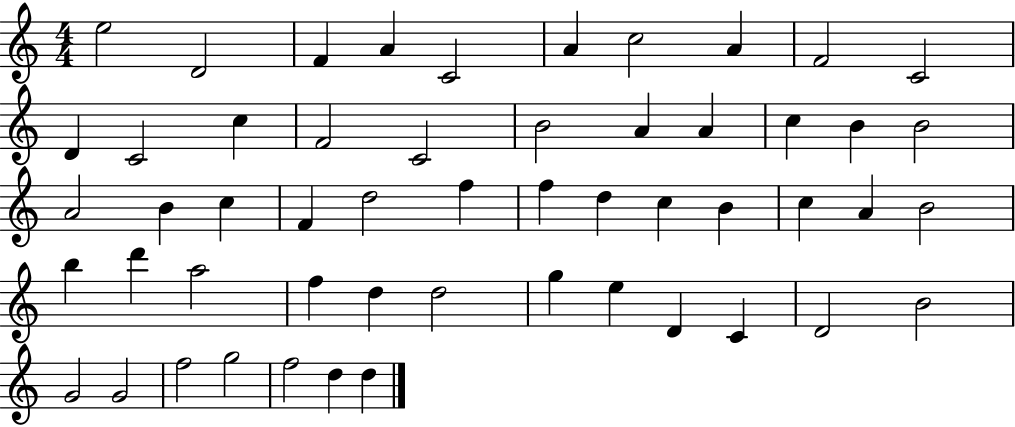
E5/h D4/h F4/q A4/q C4/h A4/q C5/h A4/q F4/h C4/h D4/q C4/h C5/q F4/h C4/h B4/h A4/q A4/q C5/q B4/q B4/h A4/h B4/q C5/q F4/q D5/h F5/q F5/q D5/q C5/q B4/q C5/q A4/q B4/h B5/q D6/q A5/h F5/q D5/q D5/h G5/q E5/q D4/q C4/q D4/h B4/h G4/h G4/h F5/h G5/h F5/h D5/q D5/q